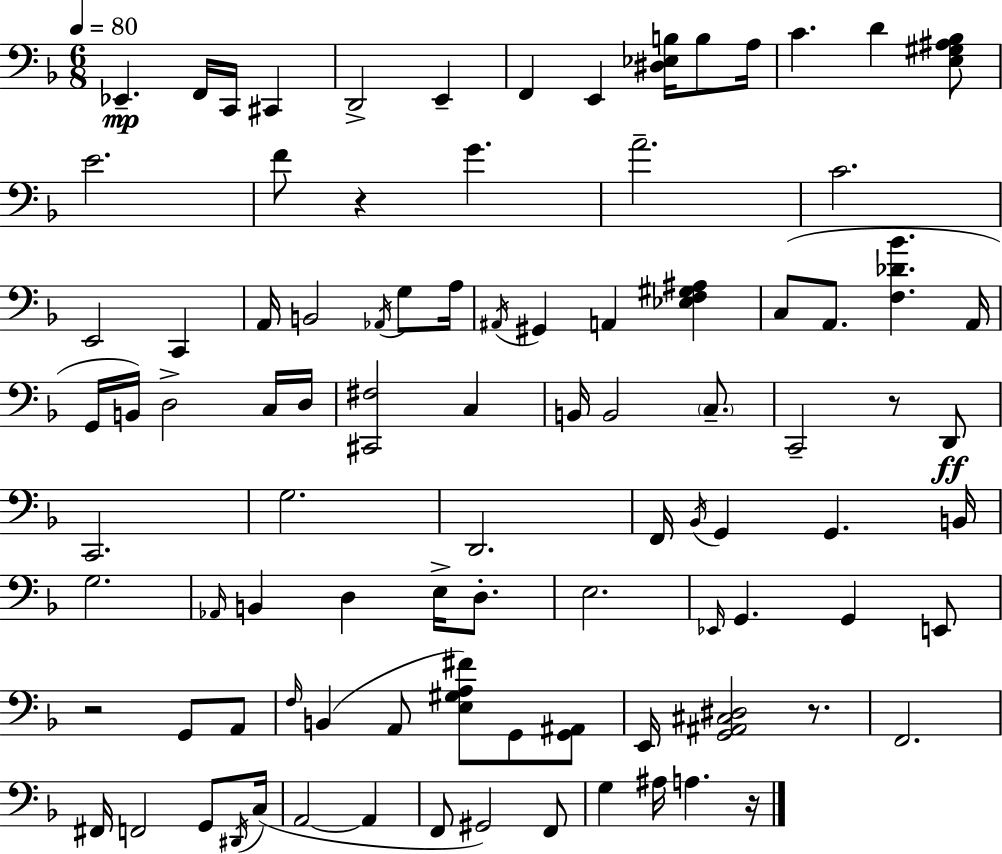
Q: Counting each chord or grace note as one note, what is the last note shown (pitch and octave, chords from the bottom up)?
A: A3